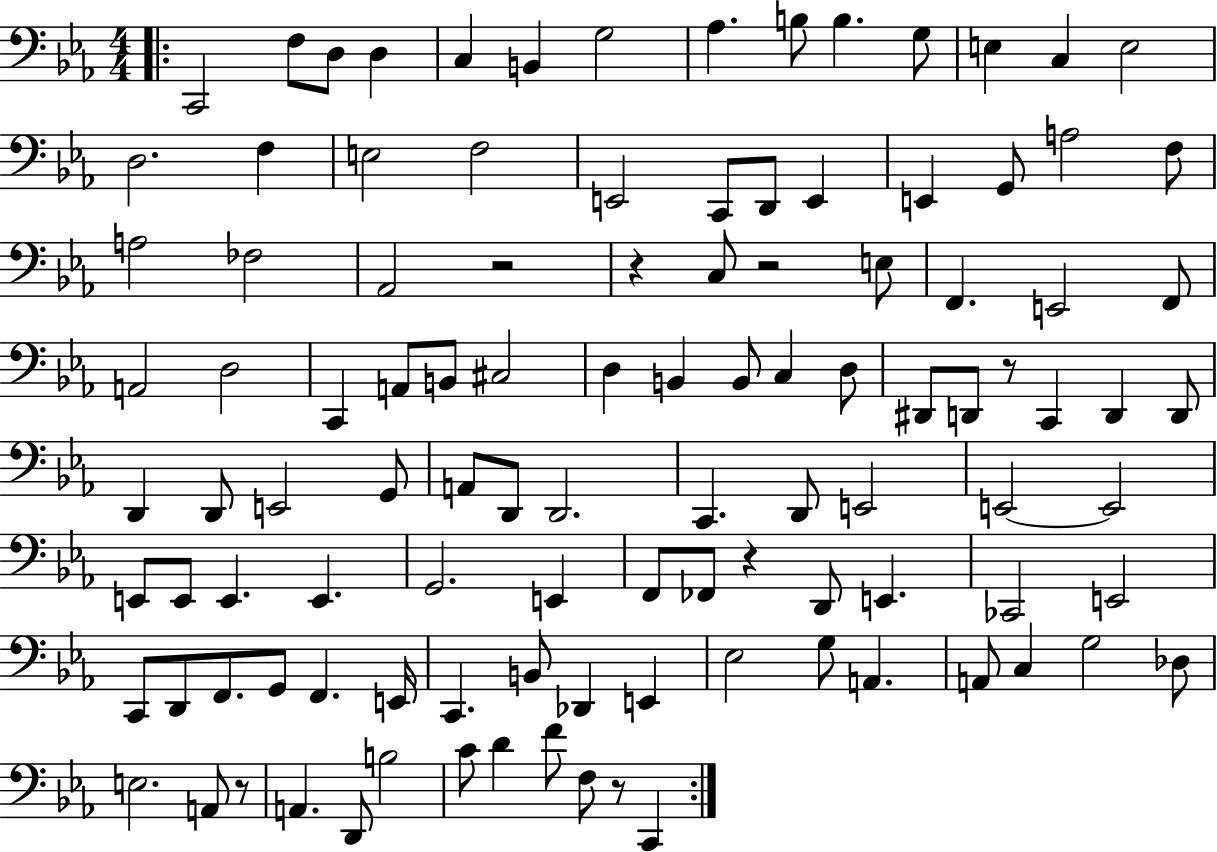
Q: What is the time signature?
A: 4/4